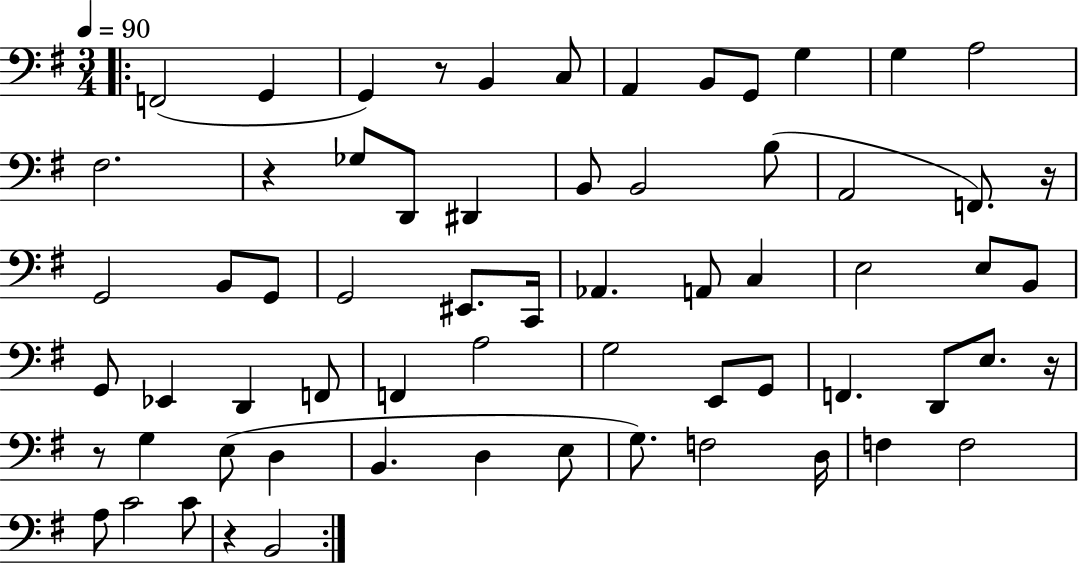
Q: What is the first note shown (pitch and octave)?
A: F2